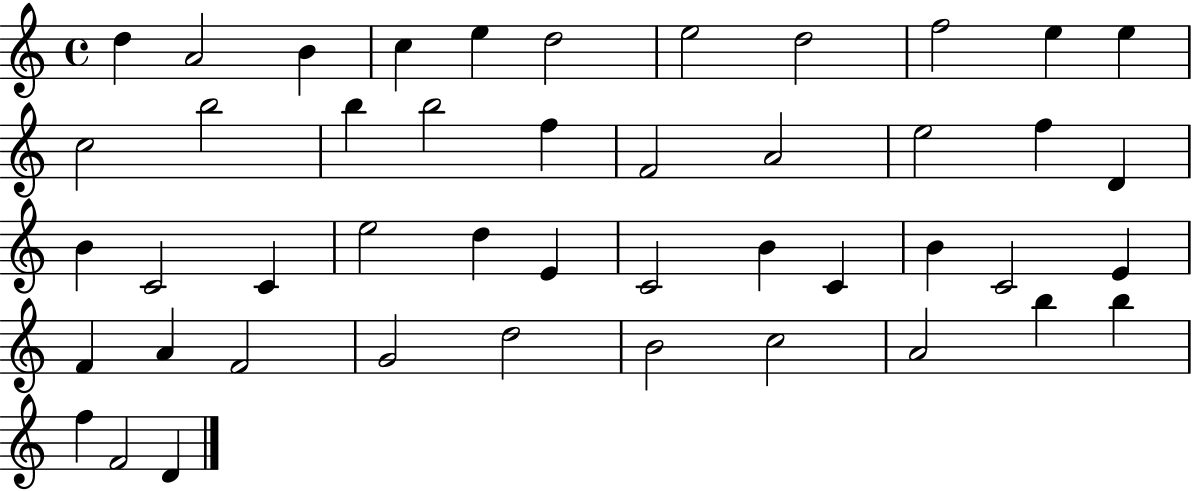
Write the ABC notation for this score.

X:1
T:
M:C
L:1/8
K:C
d2 A4 B2 | c2 e2 d4 | e4 d4 | f4 e2 e2 |
c4 b4 | b2 b4 f2 | F4 A4 | e4 f2 D2 |
B2 C4 C2 | e4 d2 E2 | C4 B2 C2 | B2 C4 E2 |
F2 A2 F4 | G4 d4 | B4 c4 | A4 b2 b2 |
f2 F4 D2 |]